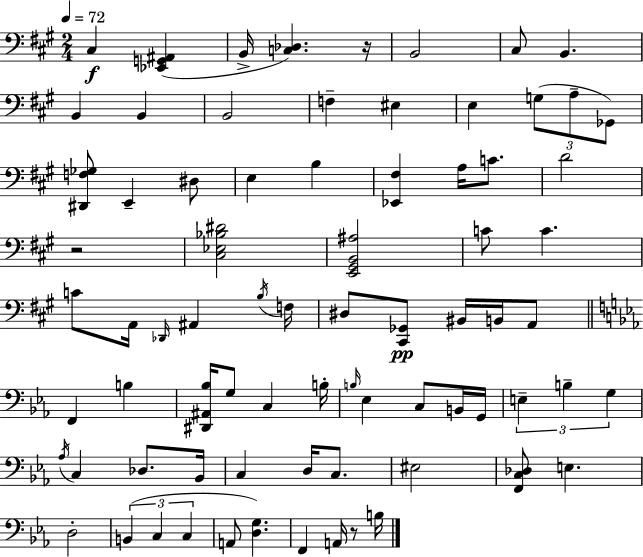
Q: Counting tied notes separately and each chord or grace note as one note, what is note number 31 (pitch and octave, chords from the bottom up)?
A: A2